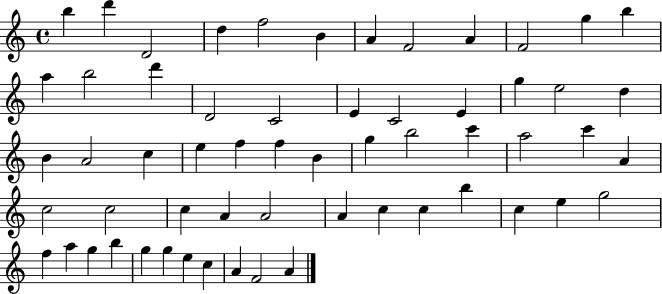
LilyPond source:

{
  \clef treble
  \time 4/4
  \defaultTimeSignature
  \key c \major
  b''4 d'''4 d'2 | d''4 f''2 b'4 | a'4 f'2 a'4 | f'2 g''4 b''4 | \break a''4 b''2 d'''4 | d'2 c'2 | e'4 c'2 e'4 | g''4 e''2 d''4 | \break b'4 a'2 c''4 | e''4 f''4 f''4 b'4 | g''4 b''2 c'''4 | a''2 c'''4 a'4 | \break c''2 c''2 | c''4 a'4 a'2 | a'4 c''4 c''4 b''4 | c''4 e''4 g''2 | \break f''4 a''4 g''4 b''4 | g''4 g''4 e''4 c''4 | a'4 f'2 a'4 | \bar "|."
}